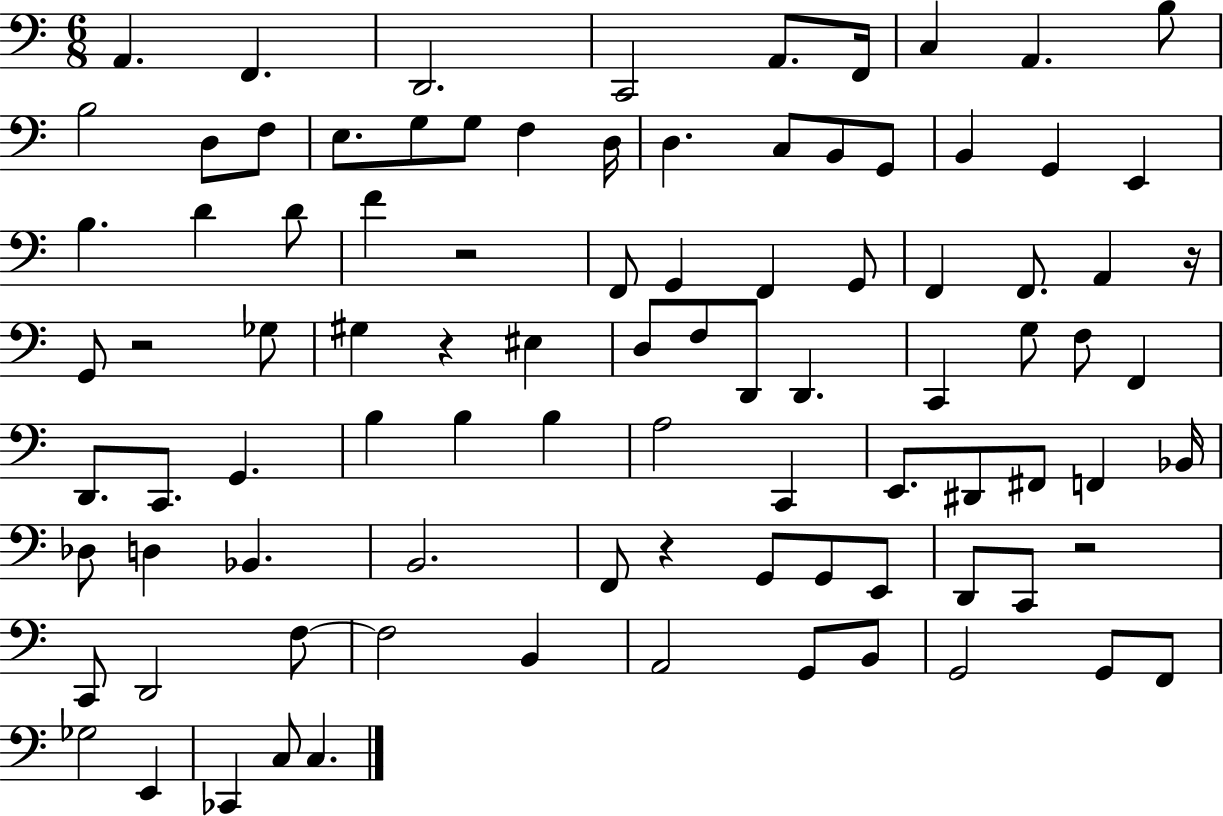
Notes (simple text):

A2/q. F2/q. D2/h. C2/h A2/e. F2/s C3/q A2/q. B3/e B3/h D3/e F3/e E3/e. G3/e G3/e F3/q D3/s D3/q. C3/e B2/e G2/e B2/q G2/q E2/q B3/q. D4/q D4/e F4/q R/h F2/e G2/q F2/q G2/e F2/q F2/e. A2/q R/s G2/e R/h Gb3/e G#3/q R/q E#3/q D3/e F3/e D2/e D2/q. C2/q G3/e F3/e F2/q D2/e. C2/e. G2/q. B3/q B3/q B3/q A3/h C2/q E2/e. D#2/e F#2/e F2/q Bb2/s Db3/e D3/q Bb2/q. B2/h. F2/e R/q G2/e G2/e E2/e D2/e C2/e R/h C2/e D2/h F3/e F3/h B2/q A2/h G2/e B2/e G2/h G2/e F2/e Gb3/h E2/q Cb2/q C3/e C3/q.